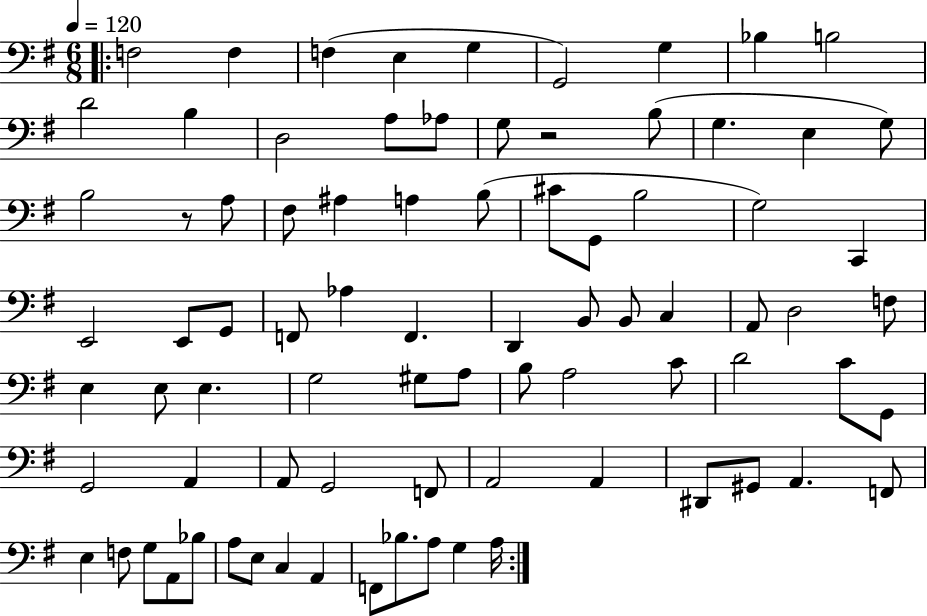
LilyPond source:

{
  \clef bass
  \numericTimeSignature
  \time 6/8
  \key g \major
  \tempo 4 = 120
  \repeat volta 2 { \bar ".|:" f2 f4 | f4( e4 g4 | g,2) g4 | bes4 b2 | \break d'2 b4 | d2 a8 aes8 | g8 r2 b8( | g4. e4 g8) | \break b2 r8 a8 | fis8 ais4 a4 b8( | cis'8 g,8 b2 | g2) c,4 | \break e,2 e,8 g,8 | f,8 aes4 f,4. | d,4 b,8 b,8 c4 | a,8 d2 f8 | \break e4 e8 e4. | g2 gis8 a8 | b8 a2 c'8 | d'2 c'8 g,8 | \break g,2 a,4 | a,8 g,2 f,8 | a,2 a,4 | dis,8 gis,8 a,4. f,8 | \break e4 f8 g8 a,8 bes8 | a8 e8 c4 a,4 | f,8 bes8. a8 g4 a16 | }
}